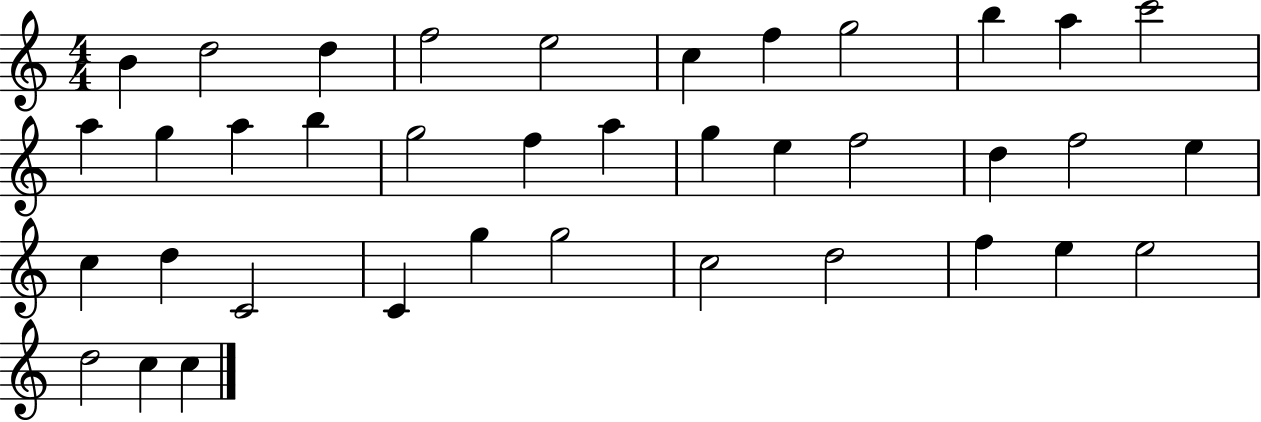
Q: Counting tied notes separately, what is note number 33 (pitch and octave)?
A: F5